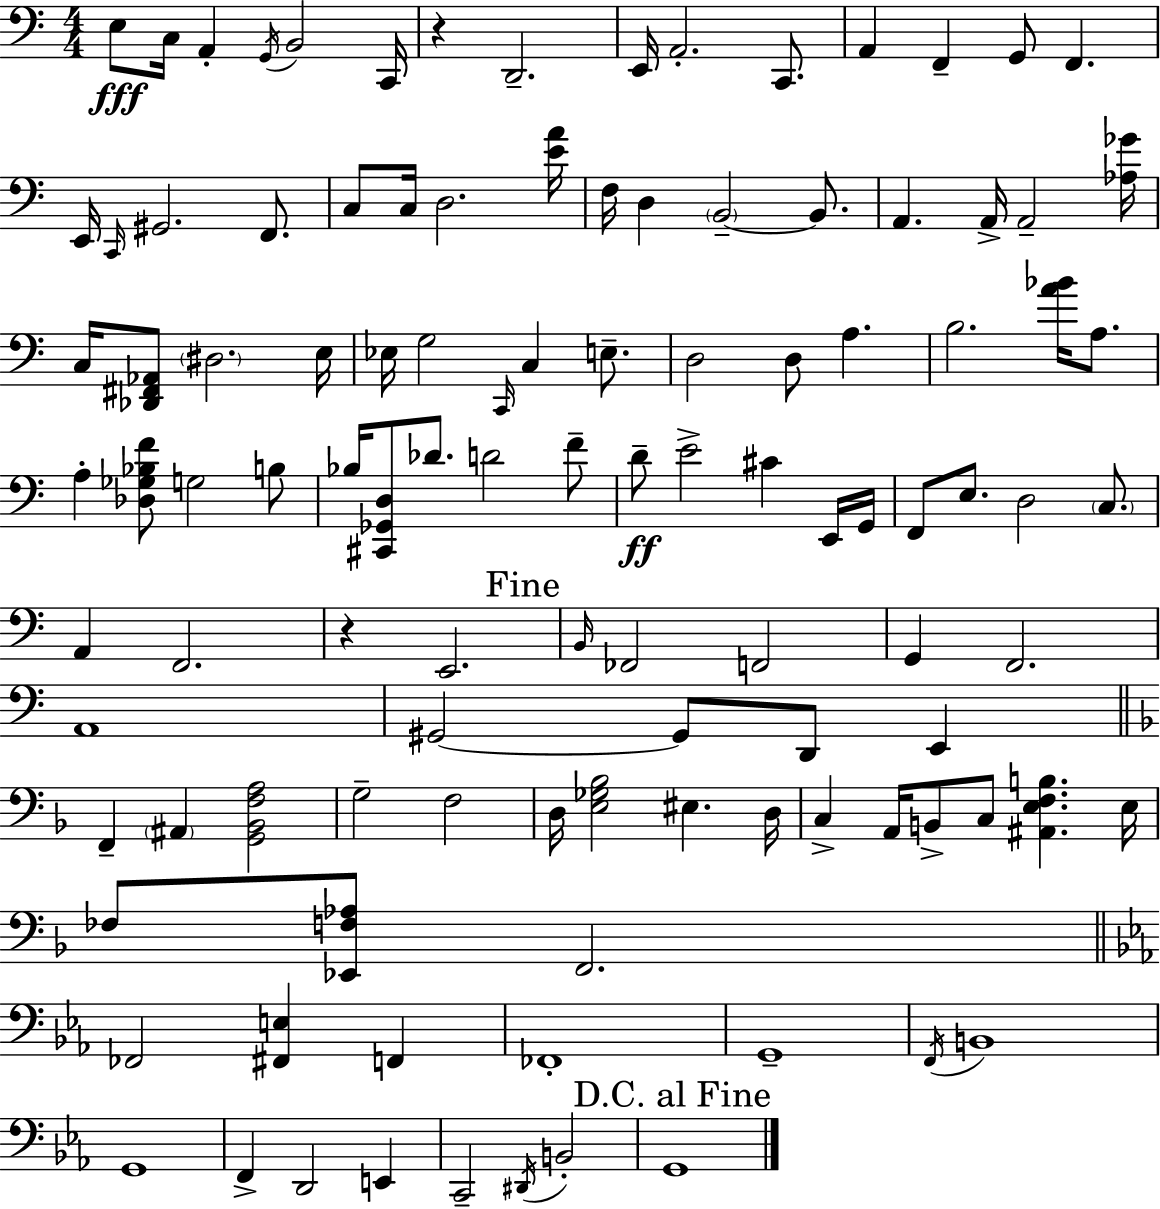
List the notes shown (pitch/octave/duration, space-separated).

E3/e C3/s A2/q {G2/s} B2/h C2/s R/q D2/h. E2/s A2/h. C2/e. A2/q F2/q G2/e F2/q. E2/s {C2/s} G#2/h. F2/e. C3/e C3/s D3/h. [E4,A4]/s F3/s D3/q B2/h B2/e. A2/q. A2/s A2/h [Ab3,Gb4]/s C3/s [Db2,F#2,Ab2]/e D#3/h. E3/s Eb3/s G3/h {C2/s} C3/q E3/e. D3/h D3/e A3/q. B3/h. [A4,Bb4]/s A3/e. A3/q [Db3,Gb3,Bb3,F4]/e G3/h B3/e Bb3/s [C#2,Gb2,D3]/e Db4/e. D4/h F4/e D4/e E4/h C#4/q E2/s G2/s F2/e E3/e. D3/h C3/e. A2/q F2/h. R/q E2/h. {B2/s} Fb2/h F2/h G2/q F2/h. A2/w G#2/h G#2/e D2/e E2/q F2/q A#2/q [G2,Bb2,F3,A3]/h G3/h F3/h D3/s [E3,Gb3,Bb3]/h E#3/q. D3/s C3/q A2/s B2/e C3/e [A#2,E3,F3,B3]/q. E3/s Fb3/e [Eb2,F3,Ab3]/e F2/h. Fb2/h [F#2,E3]/q F2/q Fb2/w G2/w {F2/s} B2/w G2/w F2/q D2/h E2/q C2/h {D#2/s} B2/h G2/w